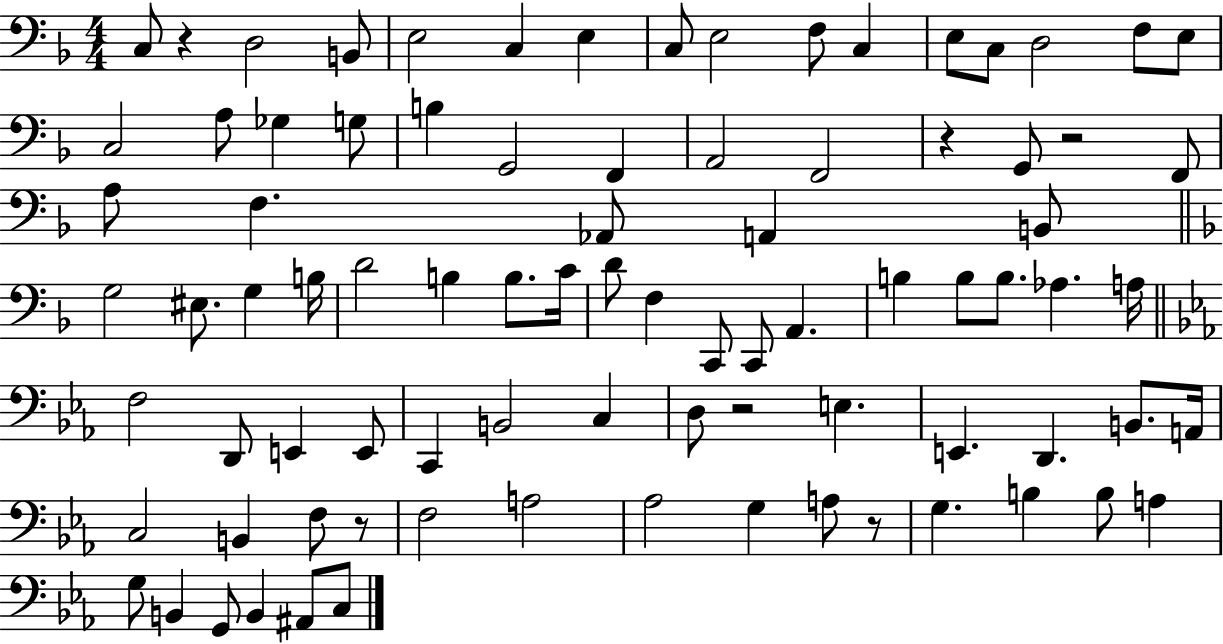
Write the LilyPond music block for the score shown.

{
  \clef bass
  \numericTimeSignature
  \time 4/4
  \key f \major
  c8 r4 d2 b,8 | e2 c4 e4 | c8 e2 f8 c4 | e8 c8 d2 f8 e8 | \break c2 a8 ges4 g8 | b4 g,2 f,4 | a,2 f,2 | r4 g,8 r2 f,8 | \break a8 f4. aes,8 a,4 b,8 | \bar "||" \break \key d \minor g2 eis8. g4 b16 | d'2 b4 b8. c'16 | d'8 f4 c,8 c,8 a,4. | b4 b8 b8. aes4. a16 | \break \bar "||" \break \key c \minor f2 d,8 e,4 e,8 | c,4 b,2 c4 | d8 r2 e4. | e,4. d,4. b,8. a,16 | \break c2 b,4 f8 r8 | f2 a2 | aes2 g4 a8 r8 | g4. b4 b8 a4 | \break g8 b,4 g,8 b,4 ais,8 c8 | \bar "|."
}